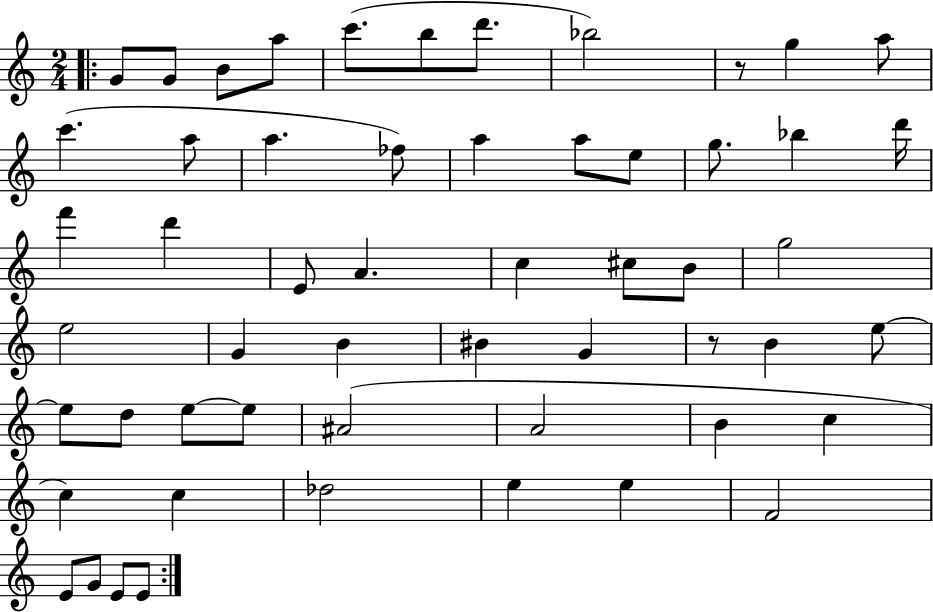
{
  \clef treble
  \numericTimeSignature
  \time 2/4
  \key c \major
  \repeat volta 2 { \bar ".|:" g'8 g'8 b'8 a''8 | c'''8.( b''8 d'''8. | bes''2) | r8 g''4 a''8 | \break c'''4.( a''8 | a''4. fes''8) | a''4 a''8 e''8 | g''8. bes''4 d'''16 | \break f'''4 d'''4 | e'8 a'4. | c''4 cis''8 b'8 | g''2 | \break e''2 | g'4 b'4 | bis'4 g'4 | r8 b'4 e''8~ | \break e''8 d''8 e''8~ e''8 | ais'2( | a'2 | b'4 c''4 | \break c''4) c''4 | des''2 | e''4 e''4 | f'2 | \break e'8 g'8 e'8 e'8 | }
}